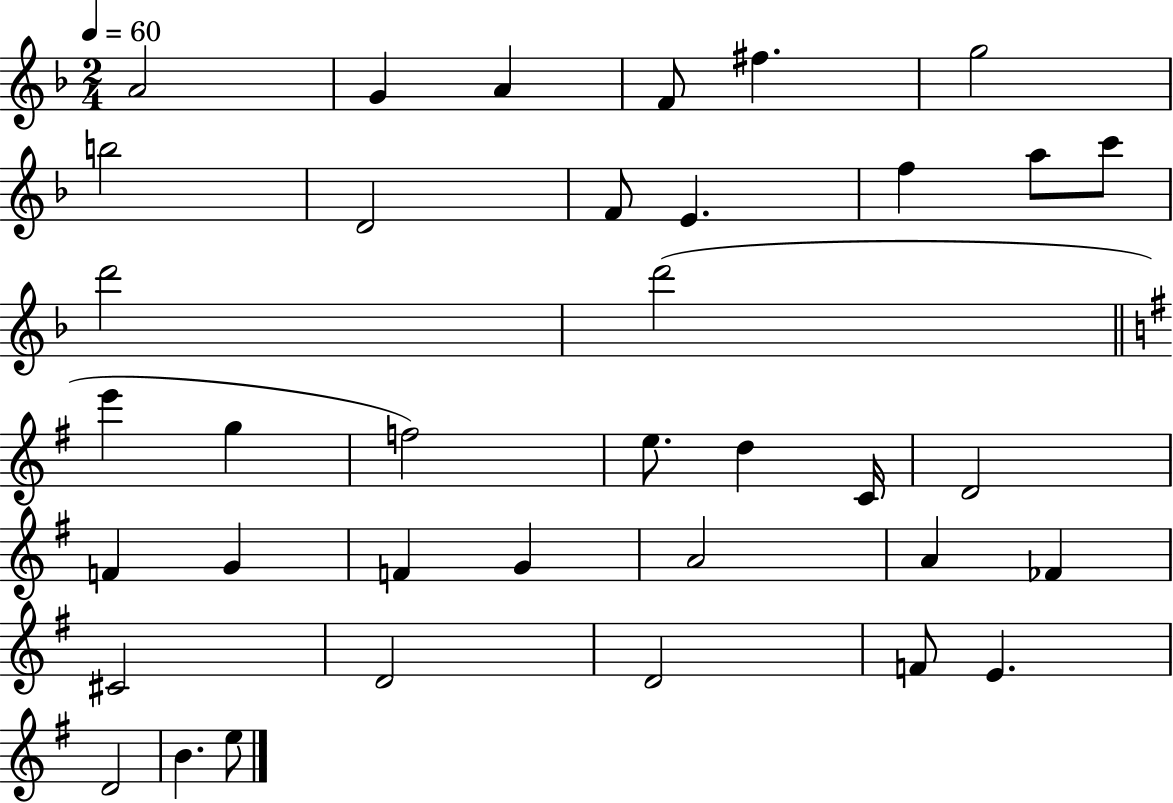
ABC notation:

X:1
T:
M:2/4
L:1/8
Q:1/4=60
K:F
A4 | G2 A2 | F ^f3 | g4 |
=b4 | D4 | F E3 | f2 a c' |
d'4 | (d'4 ||
K:G
e'2 g2 | =f4) | e3/2 d2 C/2 | D4 |
=F2 G2 | =F2 G2 | A4 | A2 _F2 |
^C4 | D4 | D4 | =F E3 |
D4 | B3 e |]